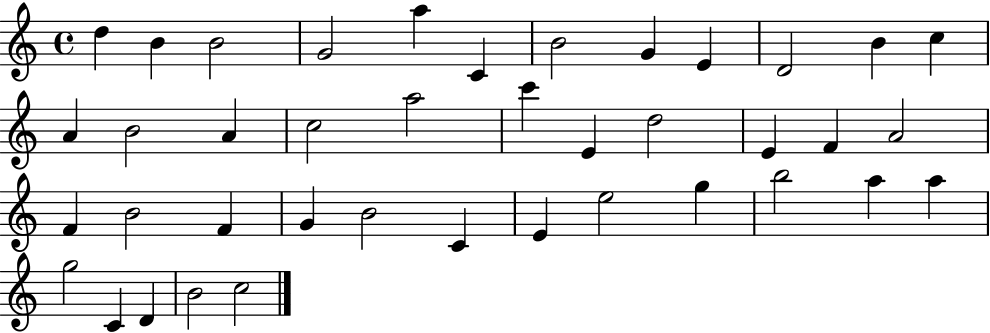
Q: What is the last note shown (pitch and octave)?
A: C5